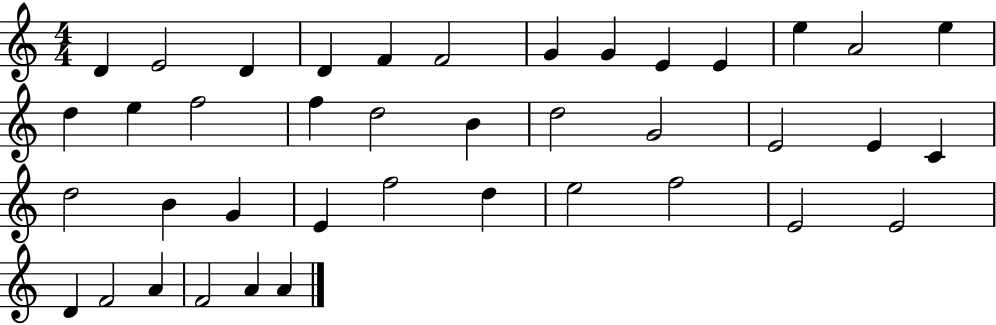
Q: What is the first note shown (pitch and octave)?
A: D4